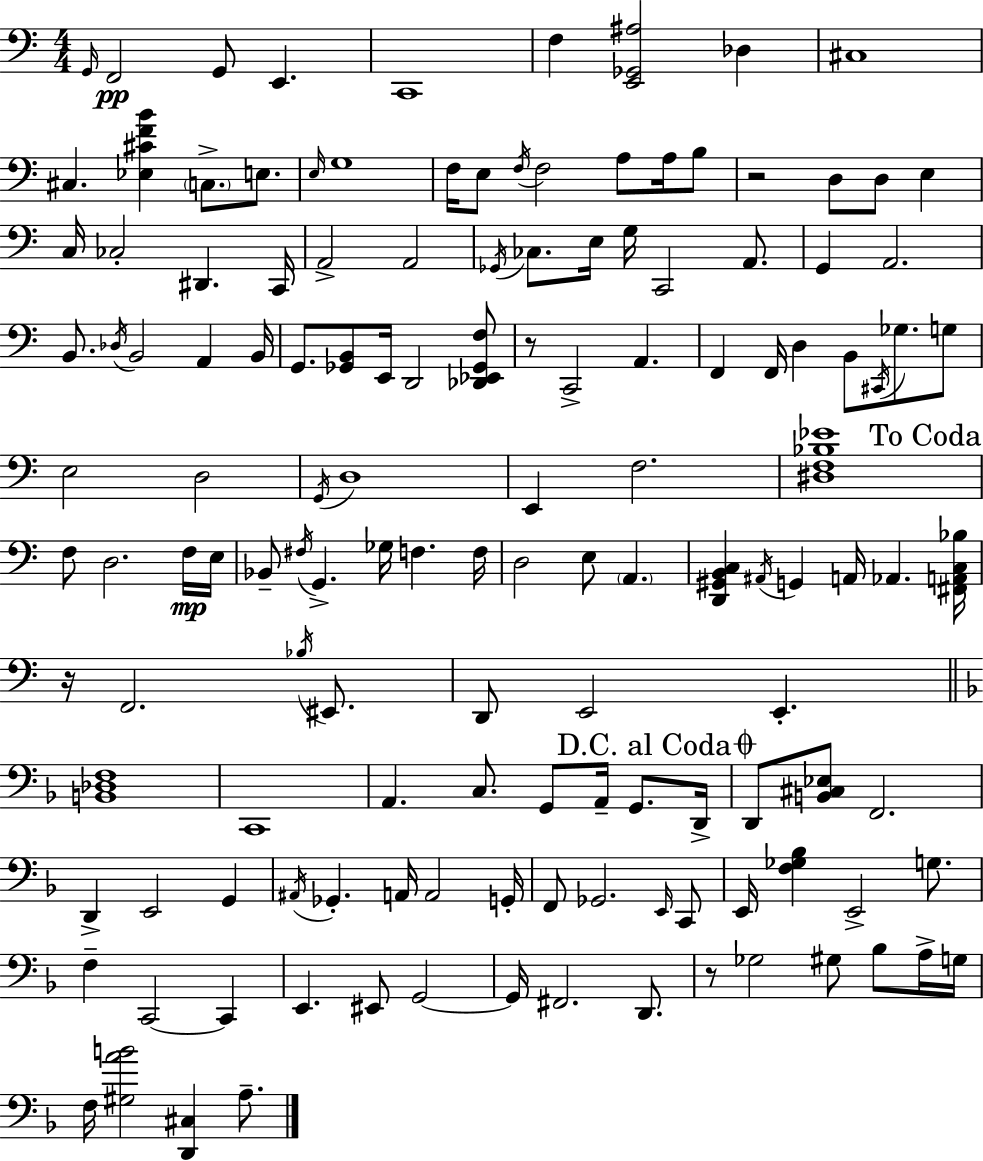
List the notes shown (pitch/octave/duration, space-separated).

{G2/s} F2/h G2/e E2/q. C2/w F3/q [E2,Gb2,A#3]/h Db3/q C#3/w C#3/q. [Eb3,C#4,F4,B4]/q C3/e. E3/e. {E3/s} G3/w F3/s E3/e {F3/s} F3/h A3/e A3/s B3/e R/h D3/e D3/e E3/q C3/s Cb3/h D#2/q. C2/s A2/h A2/h {Gb2/s} Cb3/e. E3/s G3/s C2/h A2/e. G2/q A2/h. B2/e. {Db3/s} B2/h A2/q B2/s G2/e. [Gb2,B2]/e E2/s D2/h [Db2,Eb2,Gb2,F3]/e R/e C2/h A2/q. F2/q F2/s D3/q B2/e {C#2/s} Gb3/e. G3/e E3/h D3/h {G2/s} D3/w E2/q F3/h. [D#3,F3,Bb3,Eb4]/w F3/e D3/h. F3/s E3/s Bb2/e {F#3/s} G2/q. Gb3/s F3/q. F3/s D3/h E3/e A2/q. [D2,G#2,B2,C3]/q {A#2/s} G2/q A2/s Ab2/q. [F#2,A2,C3,Bb3]/s R/s F2/h. {Bb3/s} E#2/e. D2/e E2/h E2/q. [B2,Db3,F3]/w C2/w A2/q. C3/e. G2/e A2/s G2/e. D2/s D2/e [B2,C#3,Eb3]/e F2/h. D2/q E2/h G2/q {A#2/s} Gb2/q. A2/s A2/h G2/s F2/e Gb2/h. {E2/s} C2/e E2/s [F3,Gb3,Bb3]/q E2/h G3/e. F3/q C2/h C2/q E2/q. E#2/e G2/h G2/s F#2/h. D2/e. R/e Gb3/h G#3/e Bb3/e A3/s G3/s F3/s [G#3,A4,B4]/h [D2,C#3]/q A3/e.